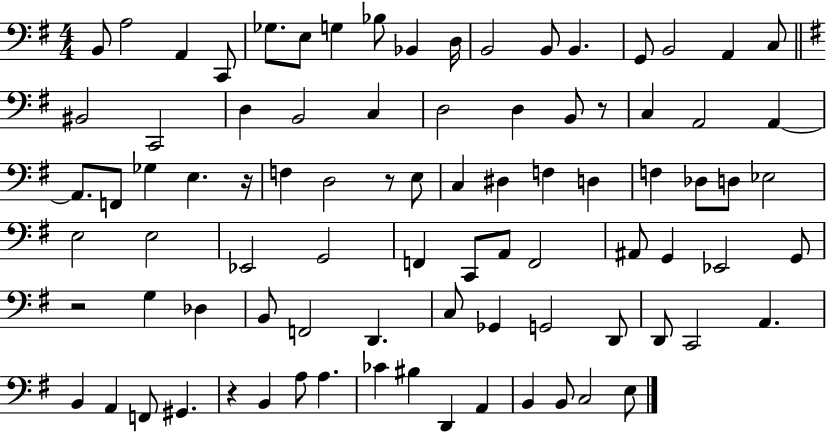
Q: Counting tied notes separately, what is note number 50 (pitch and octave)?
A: A2